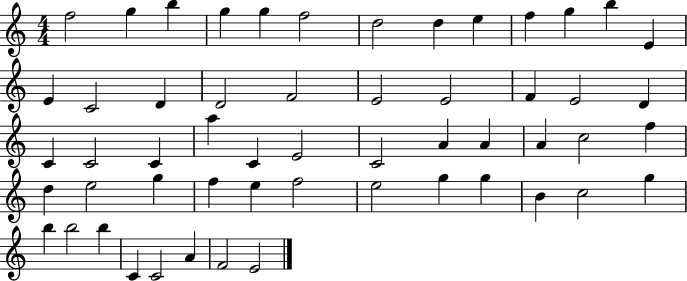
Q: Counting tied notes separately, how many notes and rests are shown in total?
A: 55